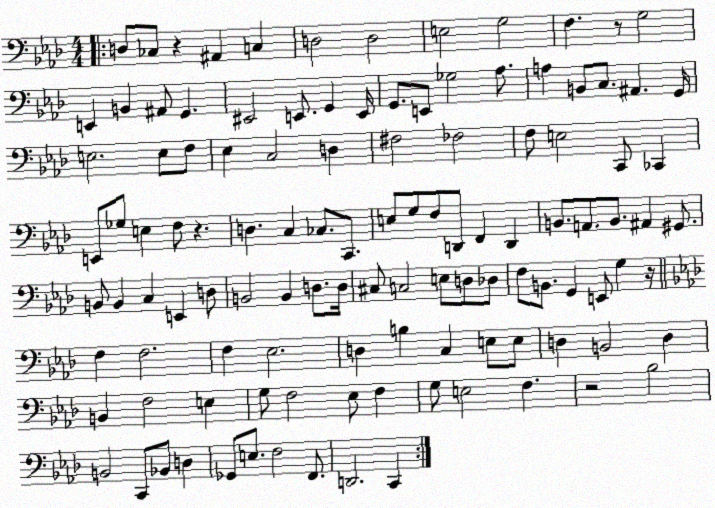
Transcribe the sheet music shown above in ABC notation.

X:1
T:
M:4/4
L:1/8
K:Ab clef=bass
|: =D, _C, z2 ^A,,2 =C,2 | =D,4 =D,4 | =E,4 G,4 | F,3 z G,4 |
=E,,2 =B,,2 ^A,, G,,3 | ^E,,4 =E,,3/2 G,,2 =E,,/2 | G,,3/2 =E,, _G,4 A,3/2 | =A,2 =B,, C,3/2 ^A,,3 G,,/2 |
=E,6 =E, F, | E,2 C,4 =D,2 | ^F,4 _F,4 | F, =E,4 C,, _C,,2 |
=E,, _G, =E,2 F, z3 | =D,3 C,2 _C,3/2 =C,,3/2 | =E, G, F, =D,, F,,2 =D,,2 | =B,,3/2 =A,,3/2 =B,,3/2 ^A,,2 ^G,,3/2 |
=B,, =B,,2 C,2 =E,,2 =D, | =B,,4 =B,,2 =D,3/2 =D,/2 | ^C, =C,4 =E, =D, _D, | F, =B,,3/2 G,,2 =E,, G,2 z/2 ||
K:Ab clef=bass
F,2 F,6 | F,2 E,6 | =D,2 =B,2 C,2 =E, =E, | =D,2 =B,,4 =D,2 |
=B,,2 F,4 =E,2 | G, F,4 E, F,2 | G, =E,4 F,3 | z4 B,4 |
=B,,4 C,, _B,, =D,2 | _G,, =E,3/2 F,4 F,,3/2 | =D,,6 C,,2 :|